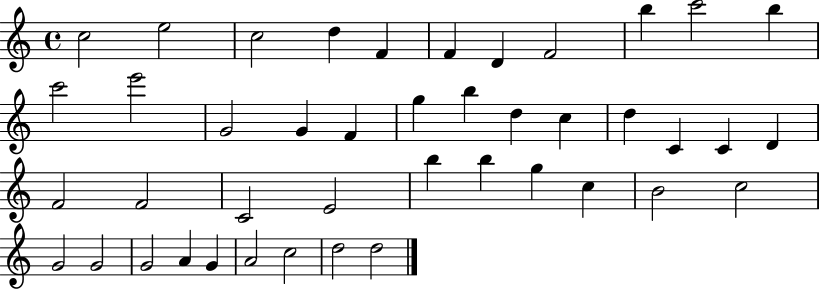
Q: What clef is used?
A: treble